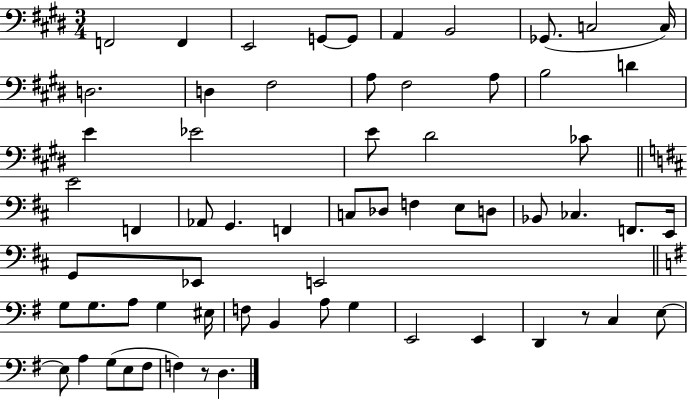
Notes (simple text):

F2/h F2/q E2/h G2/e G2/e A2/q B2/h Gb2/e. C3/h C3/s D3/h. D3/q F#3/h A3/e F#3/h A3/e B3/h D4/q E4/q Eb4/h E4/e D#4/h Cb4/e E4/h F2/q Ab2/e G2/q. F2/q C3/e Db3/e F3/q E3/e D3/e Bb2/e Cb3/q. F2/e. E2/s G2/e Eb2/e E2/h G3/e G3/e. A3/e G3/q E#3/s F3/e B2/q A3/e G3/q E2/h E2/q D2/q R/e C3/q E3/e E3/e A3/q G3/e E3/e F#3/e F3/q R/e D3/q.